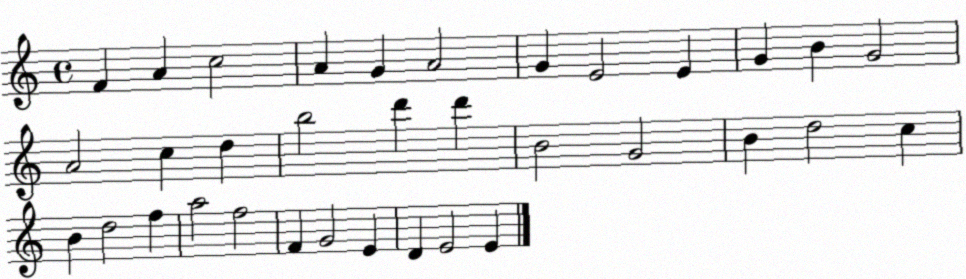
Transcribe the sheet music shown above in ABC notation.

X:1
T:
M:C
L:1/8
K:C
F2 A2 c4 | A2 G2 A4 | G2 E4 E2 | G2 B2 G4 |
A4 c2 d2 | b4 d'2 d'2 | B4 G4 | B2 d4 c2 |
B2 d4 f2 | a4 f4 | F2 G4 E2 | D2 E4 E2 |]